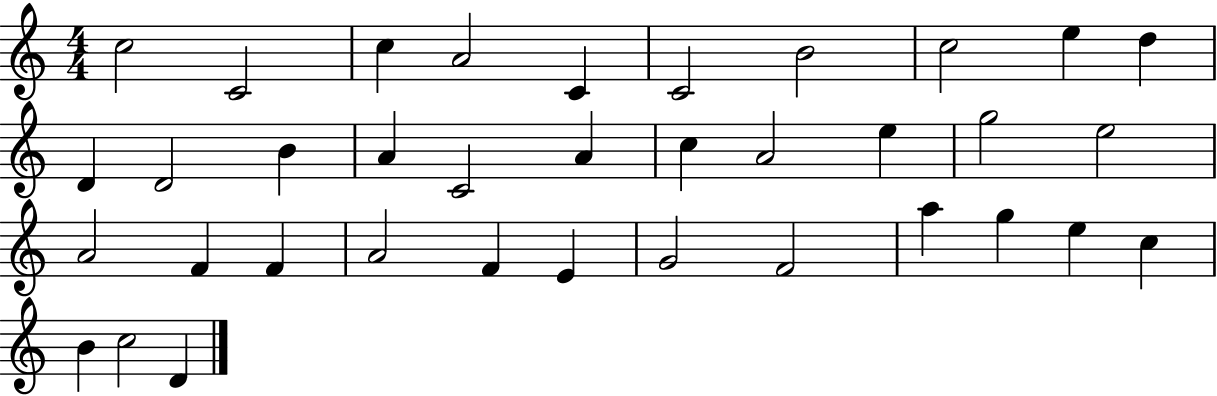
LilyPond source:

{
  \clef treble
  \numericTimeSignature
  \time 4/4
  \key c \major
  c''2 c'2 | c''4 a'2 c'4 | c'2 b'2 | c''2 e''4 d''4 | \break d'4 d'2 b'4 | a'4 c'2 a'4 | c''4 a'2 e''4 | g''2 e''2 | \break a'2 f'4 f'4 | a'2 f'4 e'4 | g'2 f'2 | a''4 g''4 e''4 c''4 | \break b'4 c''2 d'4 | \bar "|."
}